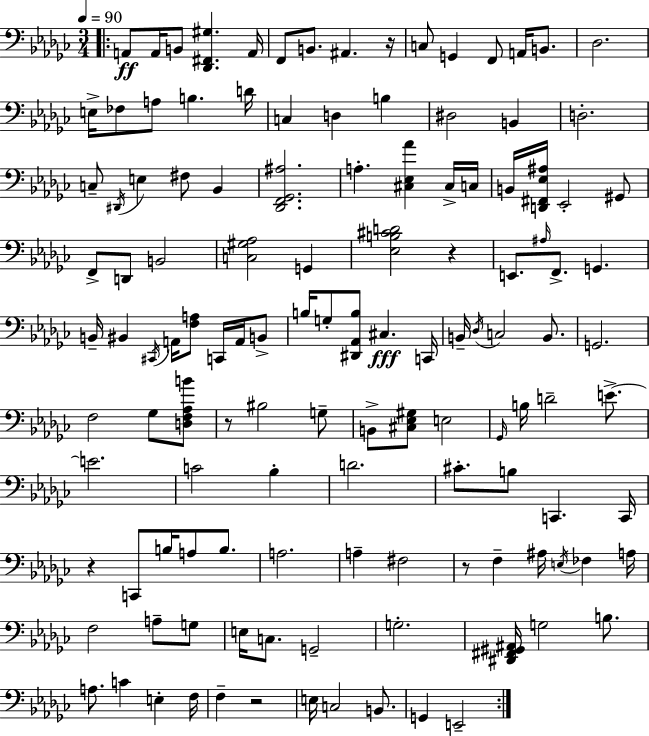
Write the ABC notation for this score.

X:1
T:
M:3/4
L:1/8
Q:1/4=90
K:Ebm clef=bass
|: !ff!=A,, =A,,/2 =B,, [D,,^F,,^G,]3 =A,,/2 | F,, =B,,3/2 ^A,,3 z/2 | =C, =G,,2 F,, =A,,/2 =B,,3/2 | D,6 |
!accent!=E,/2 _F, =A, =B,3 =D/2 | =C,2 =D,2 =B,2 | ^D,4 =B,,2 | .=D,6 |
!tenuto!=C, {/^D,,/2} =E,2 ^F, B,,2 | [D,,F,,G,,^A,]6 | .=A,3 [^C,E,_A]2 !accent!^C,/2 =C,/2 | =B,,/2 [=D,,^F,,E,^A,]/2 .E,,4 ^G,, |
!accent!F,, =D,, =B,,4 | [=C,^G,A,]4 =G,,2 | [E,=B,^C=D]4 z2 | =E,,3/2 {^A,/2} !accent!F,,3/2 =G,,3 |
!tenuto!=B,,/2 ^B,,2 {/^C,,/2} =A,,/2 [F,=A,] =C,,/2 =A,,/2 !accent!=B,, | =B,/2 .=G, [^D,,A,,=B,] !fff!^C,3 =C,,/2 | !tenuto!=B,,/2 {/D,/2} =C,4 =B,,3/2 | =G,,6 |
F,4 G, [=D,F,A,=B] | z ^B,4 !tenuto!=G, | !accent!=B,, [^C,E,^G,] =E,4 | {G,,/2} =B,/2 !tenuto!=D4 !accent!=E3/2- |
=E6 | =C4 .B,2 | =D6 | .^C3/2 =B, =C,,3 =C,,/2 |
z2 =C,, =B,/2 =A, =B,3/2 | =A,6 | !tenuto!=A,2 ^F,4 | z !tenuto!F,2 ^A,/2 {/=E,/2} _F,2 =A,/2 |
F,4 !tenuto!=A, =G, | =E,/2 =C,3/2 !tenuto!=G,,4 | .=G,6 | [^D,,^F,,^G,,^A,,]/2 =G,4 =B,3/2 |
=A,3/2 =C2 .=E,2 F,/2 | !tenuto!F,2 z4 | =E,/2 =C,4 =B,,3/2 | =G,,2 !tenuto!=E,,4 :|